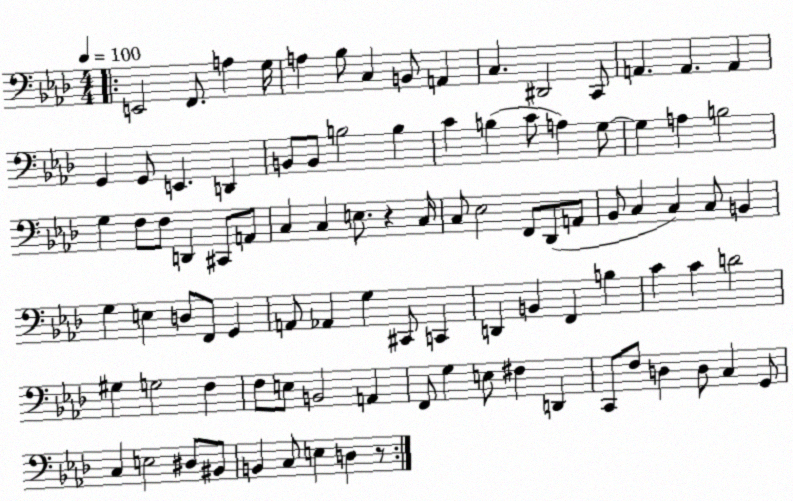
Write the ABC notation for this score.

X:1
T:
M:4/4
L:1/8
Q:1/4=100
K:Ab clef=bass
|: =E,,4 F,,3/2 =A,2 G,/2 | =A,2 B, C,2 =B,, =A,,2 | C,3 ^D,,4 C,, | =A,,3 =A,,3 =A,,2 |
G,,2 G,, =E,,3 =D,,2 | =B,, =B,, =B,4 =B,2 | C2 (=B,2 C =A,2) G,- | G,2 =A,2 =B,4 |
G,2 F, F, =D,,2 ^C,, =A,, | C,2 C,2 =E,3/2 z2 C,/2 | C, E,4 F,, (D,, =A,, | B,, C,2 C,2) C, =B,,2 |
G,2 =E,2 =D, F,, G,,2 | =A,, _A,,2 G,2 ^C,, =C,,2 | =D,,2 =B,,2 F,,2 =B,2 | C2 C2 =D4 |
^G,2 =G,4 F,2 | F, =E, =B,,4 =A,,2 | F,, G,2 =E, ^F,2 =D,,2 | C,, F, =D,2 =D, C,2 G,, |
C,2 =E,4 ^D, ^B,, | =B,,2 C, =E,2 =D,2 z :|